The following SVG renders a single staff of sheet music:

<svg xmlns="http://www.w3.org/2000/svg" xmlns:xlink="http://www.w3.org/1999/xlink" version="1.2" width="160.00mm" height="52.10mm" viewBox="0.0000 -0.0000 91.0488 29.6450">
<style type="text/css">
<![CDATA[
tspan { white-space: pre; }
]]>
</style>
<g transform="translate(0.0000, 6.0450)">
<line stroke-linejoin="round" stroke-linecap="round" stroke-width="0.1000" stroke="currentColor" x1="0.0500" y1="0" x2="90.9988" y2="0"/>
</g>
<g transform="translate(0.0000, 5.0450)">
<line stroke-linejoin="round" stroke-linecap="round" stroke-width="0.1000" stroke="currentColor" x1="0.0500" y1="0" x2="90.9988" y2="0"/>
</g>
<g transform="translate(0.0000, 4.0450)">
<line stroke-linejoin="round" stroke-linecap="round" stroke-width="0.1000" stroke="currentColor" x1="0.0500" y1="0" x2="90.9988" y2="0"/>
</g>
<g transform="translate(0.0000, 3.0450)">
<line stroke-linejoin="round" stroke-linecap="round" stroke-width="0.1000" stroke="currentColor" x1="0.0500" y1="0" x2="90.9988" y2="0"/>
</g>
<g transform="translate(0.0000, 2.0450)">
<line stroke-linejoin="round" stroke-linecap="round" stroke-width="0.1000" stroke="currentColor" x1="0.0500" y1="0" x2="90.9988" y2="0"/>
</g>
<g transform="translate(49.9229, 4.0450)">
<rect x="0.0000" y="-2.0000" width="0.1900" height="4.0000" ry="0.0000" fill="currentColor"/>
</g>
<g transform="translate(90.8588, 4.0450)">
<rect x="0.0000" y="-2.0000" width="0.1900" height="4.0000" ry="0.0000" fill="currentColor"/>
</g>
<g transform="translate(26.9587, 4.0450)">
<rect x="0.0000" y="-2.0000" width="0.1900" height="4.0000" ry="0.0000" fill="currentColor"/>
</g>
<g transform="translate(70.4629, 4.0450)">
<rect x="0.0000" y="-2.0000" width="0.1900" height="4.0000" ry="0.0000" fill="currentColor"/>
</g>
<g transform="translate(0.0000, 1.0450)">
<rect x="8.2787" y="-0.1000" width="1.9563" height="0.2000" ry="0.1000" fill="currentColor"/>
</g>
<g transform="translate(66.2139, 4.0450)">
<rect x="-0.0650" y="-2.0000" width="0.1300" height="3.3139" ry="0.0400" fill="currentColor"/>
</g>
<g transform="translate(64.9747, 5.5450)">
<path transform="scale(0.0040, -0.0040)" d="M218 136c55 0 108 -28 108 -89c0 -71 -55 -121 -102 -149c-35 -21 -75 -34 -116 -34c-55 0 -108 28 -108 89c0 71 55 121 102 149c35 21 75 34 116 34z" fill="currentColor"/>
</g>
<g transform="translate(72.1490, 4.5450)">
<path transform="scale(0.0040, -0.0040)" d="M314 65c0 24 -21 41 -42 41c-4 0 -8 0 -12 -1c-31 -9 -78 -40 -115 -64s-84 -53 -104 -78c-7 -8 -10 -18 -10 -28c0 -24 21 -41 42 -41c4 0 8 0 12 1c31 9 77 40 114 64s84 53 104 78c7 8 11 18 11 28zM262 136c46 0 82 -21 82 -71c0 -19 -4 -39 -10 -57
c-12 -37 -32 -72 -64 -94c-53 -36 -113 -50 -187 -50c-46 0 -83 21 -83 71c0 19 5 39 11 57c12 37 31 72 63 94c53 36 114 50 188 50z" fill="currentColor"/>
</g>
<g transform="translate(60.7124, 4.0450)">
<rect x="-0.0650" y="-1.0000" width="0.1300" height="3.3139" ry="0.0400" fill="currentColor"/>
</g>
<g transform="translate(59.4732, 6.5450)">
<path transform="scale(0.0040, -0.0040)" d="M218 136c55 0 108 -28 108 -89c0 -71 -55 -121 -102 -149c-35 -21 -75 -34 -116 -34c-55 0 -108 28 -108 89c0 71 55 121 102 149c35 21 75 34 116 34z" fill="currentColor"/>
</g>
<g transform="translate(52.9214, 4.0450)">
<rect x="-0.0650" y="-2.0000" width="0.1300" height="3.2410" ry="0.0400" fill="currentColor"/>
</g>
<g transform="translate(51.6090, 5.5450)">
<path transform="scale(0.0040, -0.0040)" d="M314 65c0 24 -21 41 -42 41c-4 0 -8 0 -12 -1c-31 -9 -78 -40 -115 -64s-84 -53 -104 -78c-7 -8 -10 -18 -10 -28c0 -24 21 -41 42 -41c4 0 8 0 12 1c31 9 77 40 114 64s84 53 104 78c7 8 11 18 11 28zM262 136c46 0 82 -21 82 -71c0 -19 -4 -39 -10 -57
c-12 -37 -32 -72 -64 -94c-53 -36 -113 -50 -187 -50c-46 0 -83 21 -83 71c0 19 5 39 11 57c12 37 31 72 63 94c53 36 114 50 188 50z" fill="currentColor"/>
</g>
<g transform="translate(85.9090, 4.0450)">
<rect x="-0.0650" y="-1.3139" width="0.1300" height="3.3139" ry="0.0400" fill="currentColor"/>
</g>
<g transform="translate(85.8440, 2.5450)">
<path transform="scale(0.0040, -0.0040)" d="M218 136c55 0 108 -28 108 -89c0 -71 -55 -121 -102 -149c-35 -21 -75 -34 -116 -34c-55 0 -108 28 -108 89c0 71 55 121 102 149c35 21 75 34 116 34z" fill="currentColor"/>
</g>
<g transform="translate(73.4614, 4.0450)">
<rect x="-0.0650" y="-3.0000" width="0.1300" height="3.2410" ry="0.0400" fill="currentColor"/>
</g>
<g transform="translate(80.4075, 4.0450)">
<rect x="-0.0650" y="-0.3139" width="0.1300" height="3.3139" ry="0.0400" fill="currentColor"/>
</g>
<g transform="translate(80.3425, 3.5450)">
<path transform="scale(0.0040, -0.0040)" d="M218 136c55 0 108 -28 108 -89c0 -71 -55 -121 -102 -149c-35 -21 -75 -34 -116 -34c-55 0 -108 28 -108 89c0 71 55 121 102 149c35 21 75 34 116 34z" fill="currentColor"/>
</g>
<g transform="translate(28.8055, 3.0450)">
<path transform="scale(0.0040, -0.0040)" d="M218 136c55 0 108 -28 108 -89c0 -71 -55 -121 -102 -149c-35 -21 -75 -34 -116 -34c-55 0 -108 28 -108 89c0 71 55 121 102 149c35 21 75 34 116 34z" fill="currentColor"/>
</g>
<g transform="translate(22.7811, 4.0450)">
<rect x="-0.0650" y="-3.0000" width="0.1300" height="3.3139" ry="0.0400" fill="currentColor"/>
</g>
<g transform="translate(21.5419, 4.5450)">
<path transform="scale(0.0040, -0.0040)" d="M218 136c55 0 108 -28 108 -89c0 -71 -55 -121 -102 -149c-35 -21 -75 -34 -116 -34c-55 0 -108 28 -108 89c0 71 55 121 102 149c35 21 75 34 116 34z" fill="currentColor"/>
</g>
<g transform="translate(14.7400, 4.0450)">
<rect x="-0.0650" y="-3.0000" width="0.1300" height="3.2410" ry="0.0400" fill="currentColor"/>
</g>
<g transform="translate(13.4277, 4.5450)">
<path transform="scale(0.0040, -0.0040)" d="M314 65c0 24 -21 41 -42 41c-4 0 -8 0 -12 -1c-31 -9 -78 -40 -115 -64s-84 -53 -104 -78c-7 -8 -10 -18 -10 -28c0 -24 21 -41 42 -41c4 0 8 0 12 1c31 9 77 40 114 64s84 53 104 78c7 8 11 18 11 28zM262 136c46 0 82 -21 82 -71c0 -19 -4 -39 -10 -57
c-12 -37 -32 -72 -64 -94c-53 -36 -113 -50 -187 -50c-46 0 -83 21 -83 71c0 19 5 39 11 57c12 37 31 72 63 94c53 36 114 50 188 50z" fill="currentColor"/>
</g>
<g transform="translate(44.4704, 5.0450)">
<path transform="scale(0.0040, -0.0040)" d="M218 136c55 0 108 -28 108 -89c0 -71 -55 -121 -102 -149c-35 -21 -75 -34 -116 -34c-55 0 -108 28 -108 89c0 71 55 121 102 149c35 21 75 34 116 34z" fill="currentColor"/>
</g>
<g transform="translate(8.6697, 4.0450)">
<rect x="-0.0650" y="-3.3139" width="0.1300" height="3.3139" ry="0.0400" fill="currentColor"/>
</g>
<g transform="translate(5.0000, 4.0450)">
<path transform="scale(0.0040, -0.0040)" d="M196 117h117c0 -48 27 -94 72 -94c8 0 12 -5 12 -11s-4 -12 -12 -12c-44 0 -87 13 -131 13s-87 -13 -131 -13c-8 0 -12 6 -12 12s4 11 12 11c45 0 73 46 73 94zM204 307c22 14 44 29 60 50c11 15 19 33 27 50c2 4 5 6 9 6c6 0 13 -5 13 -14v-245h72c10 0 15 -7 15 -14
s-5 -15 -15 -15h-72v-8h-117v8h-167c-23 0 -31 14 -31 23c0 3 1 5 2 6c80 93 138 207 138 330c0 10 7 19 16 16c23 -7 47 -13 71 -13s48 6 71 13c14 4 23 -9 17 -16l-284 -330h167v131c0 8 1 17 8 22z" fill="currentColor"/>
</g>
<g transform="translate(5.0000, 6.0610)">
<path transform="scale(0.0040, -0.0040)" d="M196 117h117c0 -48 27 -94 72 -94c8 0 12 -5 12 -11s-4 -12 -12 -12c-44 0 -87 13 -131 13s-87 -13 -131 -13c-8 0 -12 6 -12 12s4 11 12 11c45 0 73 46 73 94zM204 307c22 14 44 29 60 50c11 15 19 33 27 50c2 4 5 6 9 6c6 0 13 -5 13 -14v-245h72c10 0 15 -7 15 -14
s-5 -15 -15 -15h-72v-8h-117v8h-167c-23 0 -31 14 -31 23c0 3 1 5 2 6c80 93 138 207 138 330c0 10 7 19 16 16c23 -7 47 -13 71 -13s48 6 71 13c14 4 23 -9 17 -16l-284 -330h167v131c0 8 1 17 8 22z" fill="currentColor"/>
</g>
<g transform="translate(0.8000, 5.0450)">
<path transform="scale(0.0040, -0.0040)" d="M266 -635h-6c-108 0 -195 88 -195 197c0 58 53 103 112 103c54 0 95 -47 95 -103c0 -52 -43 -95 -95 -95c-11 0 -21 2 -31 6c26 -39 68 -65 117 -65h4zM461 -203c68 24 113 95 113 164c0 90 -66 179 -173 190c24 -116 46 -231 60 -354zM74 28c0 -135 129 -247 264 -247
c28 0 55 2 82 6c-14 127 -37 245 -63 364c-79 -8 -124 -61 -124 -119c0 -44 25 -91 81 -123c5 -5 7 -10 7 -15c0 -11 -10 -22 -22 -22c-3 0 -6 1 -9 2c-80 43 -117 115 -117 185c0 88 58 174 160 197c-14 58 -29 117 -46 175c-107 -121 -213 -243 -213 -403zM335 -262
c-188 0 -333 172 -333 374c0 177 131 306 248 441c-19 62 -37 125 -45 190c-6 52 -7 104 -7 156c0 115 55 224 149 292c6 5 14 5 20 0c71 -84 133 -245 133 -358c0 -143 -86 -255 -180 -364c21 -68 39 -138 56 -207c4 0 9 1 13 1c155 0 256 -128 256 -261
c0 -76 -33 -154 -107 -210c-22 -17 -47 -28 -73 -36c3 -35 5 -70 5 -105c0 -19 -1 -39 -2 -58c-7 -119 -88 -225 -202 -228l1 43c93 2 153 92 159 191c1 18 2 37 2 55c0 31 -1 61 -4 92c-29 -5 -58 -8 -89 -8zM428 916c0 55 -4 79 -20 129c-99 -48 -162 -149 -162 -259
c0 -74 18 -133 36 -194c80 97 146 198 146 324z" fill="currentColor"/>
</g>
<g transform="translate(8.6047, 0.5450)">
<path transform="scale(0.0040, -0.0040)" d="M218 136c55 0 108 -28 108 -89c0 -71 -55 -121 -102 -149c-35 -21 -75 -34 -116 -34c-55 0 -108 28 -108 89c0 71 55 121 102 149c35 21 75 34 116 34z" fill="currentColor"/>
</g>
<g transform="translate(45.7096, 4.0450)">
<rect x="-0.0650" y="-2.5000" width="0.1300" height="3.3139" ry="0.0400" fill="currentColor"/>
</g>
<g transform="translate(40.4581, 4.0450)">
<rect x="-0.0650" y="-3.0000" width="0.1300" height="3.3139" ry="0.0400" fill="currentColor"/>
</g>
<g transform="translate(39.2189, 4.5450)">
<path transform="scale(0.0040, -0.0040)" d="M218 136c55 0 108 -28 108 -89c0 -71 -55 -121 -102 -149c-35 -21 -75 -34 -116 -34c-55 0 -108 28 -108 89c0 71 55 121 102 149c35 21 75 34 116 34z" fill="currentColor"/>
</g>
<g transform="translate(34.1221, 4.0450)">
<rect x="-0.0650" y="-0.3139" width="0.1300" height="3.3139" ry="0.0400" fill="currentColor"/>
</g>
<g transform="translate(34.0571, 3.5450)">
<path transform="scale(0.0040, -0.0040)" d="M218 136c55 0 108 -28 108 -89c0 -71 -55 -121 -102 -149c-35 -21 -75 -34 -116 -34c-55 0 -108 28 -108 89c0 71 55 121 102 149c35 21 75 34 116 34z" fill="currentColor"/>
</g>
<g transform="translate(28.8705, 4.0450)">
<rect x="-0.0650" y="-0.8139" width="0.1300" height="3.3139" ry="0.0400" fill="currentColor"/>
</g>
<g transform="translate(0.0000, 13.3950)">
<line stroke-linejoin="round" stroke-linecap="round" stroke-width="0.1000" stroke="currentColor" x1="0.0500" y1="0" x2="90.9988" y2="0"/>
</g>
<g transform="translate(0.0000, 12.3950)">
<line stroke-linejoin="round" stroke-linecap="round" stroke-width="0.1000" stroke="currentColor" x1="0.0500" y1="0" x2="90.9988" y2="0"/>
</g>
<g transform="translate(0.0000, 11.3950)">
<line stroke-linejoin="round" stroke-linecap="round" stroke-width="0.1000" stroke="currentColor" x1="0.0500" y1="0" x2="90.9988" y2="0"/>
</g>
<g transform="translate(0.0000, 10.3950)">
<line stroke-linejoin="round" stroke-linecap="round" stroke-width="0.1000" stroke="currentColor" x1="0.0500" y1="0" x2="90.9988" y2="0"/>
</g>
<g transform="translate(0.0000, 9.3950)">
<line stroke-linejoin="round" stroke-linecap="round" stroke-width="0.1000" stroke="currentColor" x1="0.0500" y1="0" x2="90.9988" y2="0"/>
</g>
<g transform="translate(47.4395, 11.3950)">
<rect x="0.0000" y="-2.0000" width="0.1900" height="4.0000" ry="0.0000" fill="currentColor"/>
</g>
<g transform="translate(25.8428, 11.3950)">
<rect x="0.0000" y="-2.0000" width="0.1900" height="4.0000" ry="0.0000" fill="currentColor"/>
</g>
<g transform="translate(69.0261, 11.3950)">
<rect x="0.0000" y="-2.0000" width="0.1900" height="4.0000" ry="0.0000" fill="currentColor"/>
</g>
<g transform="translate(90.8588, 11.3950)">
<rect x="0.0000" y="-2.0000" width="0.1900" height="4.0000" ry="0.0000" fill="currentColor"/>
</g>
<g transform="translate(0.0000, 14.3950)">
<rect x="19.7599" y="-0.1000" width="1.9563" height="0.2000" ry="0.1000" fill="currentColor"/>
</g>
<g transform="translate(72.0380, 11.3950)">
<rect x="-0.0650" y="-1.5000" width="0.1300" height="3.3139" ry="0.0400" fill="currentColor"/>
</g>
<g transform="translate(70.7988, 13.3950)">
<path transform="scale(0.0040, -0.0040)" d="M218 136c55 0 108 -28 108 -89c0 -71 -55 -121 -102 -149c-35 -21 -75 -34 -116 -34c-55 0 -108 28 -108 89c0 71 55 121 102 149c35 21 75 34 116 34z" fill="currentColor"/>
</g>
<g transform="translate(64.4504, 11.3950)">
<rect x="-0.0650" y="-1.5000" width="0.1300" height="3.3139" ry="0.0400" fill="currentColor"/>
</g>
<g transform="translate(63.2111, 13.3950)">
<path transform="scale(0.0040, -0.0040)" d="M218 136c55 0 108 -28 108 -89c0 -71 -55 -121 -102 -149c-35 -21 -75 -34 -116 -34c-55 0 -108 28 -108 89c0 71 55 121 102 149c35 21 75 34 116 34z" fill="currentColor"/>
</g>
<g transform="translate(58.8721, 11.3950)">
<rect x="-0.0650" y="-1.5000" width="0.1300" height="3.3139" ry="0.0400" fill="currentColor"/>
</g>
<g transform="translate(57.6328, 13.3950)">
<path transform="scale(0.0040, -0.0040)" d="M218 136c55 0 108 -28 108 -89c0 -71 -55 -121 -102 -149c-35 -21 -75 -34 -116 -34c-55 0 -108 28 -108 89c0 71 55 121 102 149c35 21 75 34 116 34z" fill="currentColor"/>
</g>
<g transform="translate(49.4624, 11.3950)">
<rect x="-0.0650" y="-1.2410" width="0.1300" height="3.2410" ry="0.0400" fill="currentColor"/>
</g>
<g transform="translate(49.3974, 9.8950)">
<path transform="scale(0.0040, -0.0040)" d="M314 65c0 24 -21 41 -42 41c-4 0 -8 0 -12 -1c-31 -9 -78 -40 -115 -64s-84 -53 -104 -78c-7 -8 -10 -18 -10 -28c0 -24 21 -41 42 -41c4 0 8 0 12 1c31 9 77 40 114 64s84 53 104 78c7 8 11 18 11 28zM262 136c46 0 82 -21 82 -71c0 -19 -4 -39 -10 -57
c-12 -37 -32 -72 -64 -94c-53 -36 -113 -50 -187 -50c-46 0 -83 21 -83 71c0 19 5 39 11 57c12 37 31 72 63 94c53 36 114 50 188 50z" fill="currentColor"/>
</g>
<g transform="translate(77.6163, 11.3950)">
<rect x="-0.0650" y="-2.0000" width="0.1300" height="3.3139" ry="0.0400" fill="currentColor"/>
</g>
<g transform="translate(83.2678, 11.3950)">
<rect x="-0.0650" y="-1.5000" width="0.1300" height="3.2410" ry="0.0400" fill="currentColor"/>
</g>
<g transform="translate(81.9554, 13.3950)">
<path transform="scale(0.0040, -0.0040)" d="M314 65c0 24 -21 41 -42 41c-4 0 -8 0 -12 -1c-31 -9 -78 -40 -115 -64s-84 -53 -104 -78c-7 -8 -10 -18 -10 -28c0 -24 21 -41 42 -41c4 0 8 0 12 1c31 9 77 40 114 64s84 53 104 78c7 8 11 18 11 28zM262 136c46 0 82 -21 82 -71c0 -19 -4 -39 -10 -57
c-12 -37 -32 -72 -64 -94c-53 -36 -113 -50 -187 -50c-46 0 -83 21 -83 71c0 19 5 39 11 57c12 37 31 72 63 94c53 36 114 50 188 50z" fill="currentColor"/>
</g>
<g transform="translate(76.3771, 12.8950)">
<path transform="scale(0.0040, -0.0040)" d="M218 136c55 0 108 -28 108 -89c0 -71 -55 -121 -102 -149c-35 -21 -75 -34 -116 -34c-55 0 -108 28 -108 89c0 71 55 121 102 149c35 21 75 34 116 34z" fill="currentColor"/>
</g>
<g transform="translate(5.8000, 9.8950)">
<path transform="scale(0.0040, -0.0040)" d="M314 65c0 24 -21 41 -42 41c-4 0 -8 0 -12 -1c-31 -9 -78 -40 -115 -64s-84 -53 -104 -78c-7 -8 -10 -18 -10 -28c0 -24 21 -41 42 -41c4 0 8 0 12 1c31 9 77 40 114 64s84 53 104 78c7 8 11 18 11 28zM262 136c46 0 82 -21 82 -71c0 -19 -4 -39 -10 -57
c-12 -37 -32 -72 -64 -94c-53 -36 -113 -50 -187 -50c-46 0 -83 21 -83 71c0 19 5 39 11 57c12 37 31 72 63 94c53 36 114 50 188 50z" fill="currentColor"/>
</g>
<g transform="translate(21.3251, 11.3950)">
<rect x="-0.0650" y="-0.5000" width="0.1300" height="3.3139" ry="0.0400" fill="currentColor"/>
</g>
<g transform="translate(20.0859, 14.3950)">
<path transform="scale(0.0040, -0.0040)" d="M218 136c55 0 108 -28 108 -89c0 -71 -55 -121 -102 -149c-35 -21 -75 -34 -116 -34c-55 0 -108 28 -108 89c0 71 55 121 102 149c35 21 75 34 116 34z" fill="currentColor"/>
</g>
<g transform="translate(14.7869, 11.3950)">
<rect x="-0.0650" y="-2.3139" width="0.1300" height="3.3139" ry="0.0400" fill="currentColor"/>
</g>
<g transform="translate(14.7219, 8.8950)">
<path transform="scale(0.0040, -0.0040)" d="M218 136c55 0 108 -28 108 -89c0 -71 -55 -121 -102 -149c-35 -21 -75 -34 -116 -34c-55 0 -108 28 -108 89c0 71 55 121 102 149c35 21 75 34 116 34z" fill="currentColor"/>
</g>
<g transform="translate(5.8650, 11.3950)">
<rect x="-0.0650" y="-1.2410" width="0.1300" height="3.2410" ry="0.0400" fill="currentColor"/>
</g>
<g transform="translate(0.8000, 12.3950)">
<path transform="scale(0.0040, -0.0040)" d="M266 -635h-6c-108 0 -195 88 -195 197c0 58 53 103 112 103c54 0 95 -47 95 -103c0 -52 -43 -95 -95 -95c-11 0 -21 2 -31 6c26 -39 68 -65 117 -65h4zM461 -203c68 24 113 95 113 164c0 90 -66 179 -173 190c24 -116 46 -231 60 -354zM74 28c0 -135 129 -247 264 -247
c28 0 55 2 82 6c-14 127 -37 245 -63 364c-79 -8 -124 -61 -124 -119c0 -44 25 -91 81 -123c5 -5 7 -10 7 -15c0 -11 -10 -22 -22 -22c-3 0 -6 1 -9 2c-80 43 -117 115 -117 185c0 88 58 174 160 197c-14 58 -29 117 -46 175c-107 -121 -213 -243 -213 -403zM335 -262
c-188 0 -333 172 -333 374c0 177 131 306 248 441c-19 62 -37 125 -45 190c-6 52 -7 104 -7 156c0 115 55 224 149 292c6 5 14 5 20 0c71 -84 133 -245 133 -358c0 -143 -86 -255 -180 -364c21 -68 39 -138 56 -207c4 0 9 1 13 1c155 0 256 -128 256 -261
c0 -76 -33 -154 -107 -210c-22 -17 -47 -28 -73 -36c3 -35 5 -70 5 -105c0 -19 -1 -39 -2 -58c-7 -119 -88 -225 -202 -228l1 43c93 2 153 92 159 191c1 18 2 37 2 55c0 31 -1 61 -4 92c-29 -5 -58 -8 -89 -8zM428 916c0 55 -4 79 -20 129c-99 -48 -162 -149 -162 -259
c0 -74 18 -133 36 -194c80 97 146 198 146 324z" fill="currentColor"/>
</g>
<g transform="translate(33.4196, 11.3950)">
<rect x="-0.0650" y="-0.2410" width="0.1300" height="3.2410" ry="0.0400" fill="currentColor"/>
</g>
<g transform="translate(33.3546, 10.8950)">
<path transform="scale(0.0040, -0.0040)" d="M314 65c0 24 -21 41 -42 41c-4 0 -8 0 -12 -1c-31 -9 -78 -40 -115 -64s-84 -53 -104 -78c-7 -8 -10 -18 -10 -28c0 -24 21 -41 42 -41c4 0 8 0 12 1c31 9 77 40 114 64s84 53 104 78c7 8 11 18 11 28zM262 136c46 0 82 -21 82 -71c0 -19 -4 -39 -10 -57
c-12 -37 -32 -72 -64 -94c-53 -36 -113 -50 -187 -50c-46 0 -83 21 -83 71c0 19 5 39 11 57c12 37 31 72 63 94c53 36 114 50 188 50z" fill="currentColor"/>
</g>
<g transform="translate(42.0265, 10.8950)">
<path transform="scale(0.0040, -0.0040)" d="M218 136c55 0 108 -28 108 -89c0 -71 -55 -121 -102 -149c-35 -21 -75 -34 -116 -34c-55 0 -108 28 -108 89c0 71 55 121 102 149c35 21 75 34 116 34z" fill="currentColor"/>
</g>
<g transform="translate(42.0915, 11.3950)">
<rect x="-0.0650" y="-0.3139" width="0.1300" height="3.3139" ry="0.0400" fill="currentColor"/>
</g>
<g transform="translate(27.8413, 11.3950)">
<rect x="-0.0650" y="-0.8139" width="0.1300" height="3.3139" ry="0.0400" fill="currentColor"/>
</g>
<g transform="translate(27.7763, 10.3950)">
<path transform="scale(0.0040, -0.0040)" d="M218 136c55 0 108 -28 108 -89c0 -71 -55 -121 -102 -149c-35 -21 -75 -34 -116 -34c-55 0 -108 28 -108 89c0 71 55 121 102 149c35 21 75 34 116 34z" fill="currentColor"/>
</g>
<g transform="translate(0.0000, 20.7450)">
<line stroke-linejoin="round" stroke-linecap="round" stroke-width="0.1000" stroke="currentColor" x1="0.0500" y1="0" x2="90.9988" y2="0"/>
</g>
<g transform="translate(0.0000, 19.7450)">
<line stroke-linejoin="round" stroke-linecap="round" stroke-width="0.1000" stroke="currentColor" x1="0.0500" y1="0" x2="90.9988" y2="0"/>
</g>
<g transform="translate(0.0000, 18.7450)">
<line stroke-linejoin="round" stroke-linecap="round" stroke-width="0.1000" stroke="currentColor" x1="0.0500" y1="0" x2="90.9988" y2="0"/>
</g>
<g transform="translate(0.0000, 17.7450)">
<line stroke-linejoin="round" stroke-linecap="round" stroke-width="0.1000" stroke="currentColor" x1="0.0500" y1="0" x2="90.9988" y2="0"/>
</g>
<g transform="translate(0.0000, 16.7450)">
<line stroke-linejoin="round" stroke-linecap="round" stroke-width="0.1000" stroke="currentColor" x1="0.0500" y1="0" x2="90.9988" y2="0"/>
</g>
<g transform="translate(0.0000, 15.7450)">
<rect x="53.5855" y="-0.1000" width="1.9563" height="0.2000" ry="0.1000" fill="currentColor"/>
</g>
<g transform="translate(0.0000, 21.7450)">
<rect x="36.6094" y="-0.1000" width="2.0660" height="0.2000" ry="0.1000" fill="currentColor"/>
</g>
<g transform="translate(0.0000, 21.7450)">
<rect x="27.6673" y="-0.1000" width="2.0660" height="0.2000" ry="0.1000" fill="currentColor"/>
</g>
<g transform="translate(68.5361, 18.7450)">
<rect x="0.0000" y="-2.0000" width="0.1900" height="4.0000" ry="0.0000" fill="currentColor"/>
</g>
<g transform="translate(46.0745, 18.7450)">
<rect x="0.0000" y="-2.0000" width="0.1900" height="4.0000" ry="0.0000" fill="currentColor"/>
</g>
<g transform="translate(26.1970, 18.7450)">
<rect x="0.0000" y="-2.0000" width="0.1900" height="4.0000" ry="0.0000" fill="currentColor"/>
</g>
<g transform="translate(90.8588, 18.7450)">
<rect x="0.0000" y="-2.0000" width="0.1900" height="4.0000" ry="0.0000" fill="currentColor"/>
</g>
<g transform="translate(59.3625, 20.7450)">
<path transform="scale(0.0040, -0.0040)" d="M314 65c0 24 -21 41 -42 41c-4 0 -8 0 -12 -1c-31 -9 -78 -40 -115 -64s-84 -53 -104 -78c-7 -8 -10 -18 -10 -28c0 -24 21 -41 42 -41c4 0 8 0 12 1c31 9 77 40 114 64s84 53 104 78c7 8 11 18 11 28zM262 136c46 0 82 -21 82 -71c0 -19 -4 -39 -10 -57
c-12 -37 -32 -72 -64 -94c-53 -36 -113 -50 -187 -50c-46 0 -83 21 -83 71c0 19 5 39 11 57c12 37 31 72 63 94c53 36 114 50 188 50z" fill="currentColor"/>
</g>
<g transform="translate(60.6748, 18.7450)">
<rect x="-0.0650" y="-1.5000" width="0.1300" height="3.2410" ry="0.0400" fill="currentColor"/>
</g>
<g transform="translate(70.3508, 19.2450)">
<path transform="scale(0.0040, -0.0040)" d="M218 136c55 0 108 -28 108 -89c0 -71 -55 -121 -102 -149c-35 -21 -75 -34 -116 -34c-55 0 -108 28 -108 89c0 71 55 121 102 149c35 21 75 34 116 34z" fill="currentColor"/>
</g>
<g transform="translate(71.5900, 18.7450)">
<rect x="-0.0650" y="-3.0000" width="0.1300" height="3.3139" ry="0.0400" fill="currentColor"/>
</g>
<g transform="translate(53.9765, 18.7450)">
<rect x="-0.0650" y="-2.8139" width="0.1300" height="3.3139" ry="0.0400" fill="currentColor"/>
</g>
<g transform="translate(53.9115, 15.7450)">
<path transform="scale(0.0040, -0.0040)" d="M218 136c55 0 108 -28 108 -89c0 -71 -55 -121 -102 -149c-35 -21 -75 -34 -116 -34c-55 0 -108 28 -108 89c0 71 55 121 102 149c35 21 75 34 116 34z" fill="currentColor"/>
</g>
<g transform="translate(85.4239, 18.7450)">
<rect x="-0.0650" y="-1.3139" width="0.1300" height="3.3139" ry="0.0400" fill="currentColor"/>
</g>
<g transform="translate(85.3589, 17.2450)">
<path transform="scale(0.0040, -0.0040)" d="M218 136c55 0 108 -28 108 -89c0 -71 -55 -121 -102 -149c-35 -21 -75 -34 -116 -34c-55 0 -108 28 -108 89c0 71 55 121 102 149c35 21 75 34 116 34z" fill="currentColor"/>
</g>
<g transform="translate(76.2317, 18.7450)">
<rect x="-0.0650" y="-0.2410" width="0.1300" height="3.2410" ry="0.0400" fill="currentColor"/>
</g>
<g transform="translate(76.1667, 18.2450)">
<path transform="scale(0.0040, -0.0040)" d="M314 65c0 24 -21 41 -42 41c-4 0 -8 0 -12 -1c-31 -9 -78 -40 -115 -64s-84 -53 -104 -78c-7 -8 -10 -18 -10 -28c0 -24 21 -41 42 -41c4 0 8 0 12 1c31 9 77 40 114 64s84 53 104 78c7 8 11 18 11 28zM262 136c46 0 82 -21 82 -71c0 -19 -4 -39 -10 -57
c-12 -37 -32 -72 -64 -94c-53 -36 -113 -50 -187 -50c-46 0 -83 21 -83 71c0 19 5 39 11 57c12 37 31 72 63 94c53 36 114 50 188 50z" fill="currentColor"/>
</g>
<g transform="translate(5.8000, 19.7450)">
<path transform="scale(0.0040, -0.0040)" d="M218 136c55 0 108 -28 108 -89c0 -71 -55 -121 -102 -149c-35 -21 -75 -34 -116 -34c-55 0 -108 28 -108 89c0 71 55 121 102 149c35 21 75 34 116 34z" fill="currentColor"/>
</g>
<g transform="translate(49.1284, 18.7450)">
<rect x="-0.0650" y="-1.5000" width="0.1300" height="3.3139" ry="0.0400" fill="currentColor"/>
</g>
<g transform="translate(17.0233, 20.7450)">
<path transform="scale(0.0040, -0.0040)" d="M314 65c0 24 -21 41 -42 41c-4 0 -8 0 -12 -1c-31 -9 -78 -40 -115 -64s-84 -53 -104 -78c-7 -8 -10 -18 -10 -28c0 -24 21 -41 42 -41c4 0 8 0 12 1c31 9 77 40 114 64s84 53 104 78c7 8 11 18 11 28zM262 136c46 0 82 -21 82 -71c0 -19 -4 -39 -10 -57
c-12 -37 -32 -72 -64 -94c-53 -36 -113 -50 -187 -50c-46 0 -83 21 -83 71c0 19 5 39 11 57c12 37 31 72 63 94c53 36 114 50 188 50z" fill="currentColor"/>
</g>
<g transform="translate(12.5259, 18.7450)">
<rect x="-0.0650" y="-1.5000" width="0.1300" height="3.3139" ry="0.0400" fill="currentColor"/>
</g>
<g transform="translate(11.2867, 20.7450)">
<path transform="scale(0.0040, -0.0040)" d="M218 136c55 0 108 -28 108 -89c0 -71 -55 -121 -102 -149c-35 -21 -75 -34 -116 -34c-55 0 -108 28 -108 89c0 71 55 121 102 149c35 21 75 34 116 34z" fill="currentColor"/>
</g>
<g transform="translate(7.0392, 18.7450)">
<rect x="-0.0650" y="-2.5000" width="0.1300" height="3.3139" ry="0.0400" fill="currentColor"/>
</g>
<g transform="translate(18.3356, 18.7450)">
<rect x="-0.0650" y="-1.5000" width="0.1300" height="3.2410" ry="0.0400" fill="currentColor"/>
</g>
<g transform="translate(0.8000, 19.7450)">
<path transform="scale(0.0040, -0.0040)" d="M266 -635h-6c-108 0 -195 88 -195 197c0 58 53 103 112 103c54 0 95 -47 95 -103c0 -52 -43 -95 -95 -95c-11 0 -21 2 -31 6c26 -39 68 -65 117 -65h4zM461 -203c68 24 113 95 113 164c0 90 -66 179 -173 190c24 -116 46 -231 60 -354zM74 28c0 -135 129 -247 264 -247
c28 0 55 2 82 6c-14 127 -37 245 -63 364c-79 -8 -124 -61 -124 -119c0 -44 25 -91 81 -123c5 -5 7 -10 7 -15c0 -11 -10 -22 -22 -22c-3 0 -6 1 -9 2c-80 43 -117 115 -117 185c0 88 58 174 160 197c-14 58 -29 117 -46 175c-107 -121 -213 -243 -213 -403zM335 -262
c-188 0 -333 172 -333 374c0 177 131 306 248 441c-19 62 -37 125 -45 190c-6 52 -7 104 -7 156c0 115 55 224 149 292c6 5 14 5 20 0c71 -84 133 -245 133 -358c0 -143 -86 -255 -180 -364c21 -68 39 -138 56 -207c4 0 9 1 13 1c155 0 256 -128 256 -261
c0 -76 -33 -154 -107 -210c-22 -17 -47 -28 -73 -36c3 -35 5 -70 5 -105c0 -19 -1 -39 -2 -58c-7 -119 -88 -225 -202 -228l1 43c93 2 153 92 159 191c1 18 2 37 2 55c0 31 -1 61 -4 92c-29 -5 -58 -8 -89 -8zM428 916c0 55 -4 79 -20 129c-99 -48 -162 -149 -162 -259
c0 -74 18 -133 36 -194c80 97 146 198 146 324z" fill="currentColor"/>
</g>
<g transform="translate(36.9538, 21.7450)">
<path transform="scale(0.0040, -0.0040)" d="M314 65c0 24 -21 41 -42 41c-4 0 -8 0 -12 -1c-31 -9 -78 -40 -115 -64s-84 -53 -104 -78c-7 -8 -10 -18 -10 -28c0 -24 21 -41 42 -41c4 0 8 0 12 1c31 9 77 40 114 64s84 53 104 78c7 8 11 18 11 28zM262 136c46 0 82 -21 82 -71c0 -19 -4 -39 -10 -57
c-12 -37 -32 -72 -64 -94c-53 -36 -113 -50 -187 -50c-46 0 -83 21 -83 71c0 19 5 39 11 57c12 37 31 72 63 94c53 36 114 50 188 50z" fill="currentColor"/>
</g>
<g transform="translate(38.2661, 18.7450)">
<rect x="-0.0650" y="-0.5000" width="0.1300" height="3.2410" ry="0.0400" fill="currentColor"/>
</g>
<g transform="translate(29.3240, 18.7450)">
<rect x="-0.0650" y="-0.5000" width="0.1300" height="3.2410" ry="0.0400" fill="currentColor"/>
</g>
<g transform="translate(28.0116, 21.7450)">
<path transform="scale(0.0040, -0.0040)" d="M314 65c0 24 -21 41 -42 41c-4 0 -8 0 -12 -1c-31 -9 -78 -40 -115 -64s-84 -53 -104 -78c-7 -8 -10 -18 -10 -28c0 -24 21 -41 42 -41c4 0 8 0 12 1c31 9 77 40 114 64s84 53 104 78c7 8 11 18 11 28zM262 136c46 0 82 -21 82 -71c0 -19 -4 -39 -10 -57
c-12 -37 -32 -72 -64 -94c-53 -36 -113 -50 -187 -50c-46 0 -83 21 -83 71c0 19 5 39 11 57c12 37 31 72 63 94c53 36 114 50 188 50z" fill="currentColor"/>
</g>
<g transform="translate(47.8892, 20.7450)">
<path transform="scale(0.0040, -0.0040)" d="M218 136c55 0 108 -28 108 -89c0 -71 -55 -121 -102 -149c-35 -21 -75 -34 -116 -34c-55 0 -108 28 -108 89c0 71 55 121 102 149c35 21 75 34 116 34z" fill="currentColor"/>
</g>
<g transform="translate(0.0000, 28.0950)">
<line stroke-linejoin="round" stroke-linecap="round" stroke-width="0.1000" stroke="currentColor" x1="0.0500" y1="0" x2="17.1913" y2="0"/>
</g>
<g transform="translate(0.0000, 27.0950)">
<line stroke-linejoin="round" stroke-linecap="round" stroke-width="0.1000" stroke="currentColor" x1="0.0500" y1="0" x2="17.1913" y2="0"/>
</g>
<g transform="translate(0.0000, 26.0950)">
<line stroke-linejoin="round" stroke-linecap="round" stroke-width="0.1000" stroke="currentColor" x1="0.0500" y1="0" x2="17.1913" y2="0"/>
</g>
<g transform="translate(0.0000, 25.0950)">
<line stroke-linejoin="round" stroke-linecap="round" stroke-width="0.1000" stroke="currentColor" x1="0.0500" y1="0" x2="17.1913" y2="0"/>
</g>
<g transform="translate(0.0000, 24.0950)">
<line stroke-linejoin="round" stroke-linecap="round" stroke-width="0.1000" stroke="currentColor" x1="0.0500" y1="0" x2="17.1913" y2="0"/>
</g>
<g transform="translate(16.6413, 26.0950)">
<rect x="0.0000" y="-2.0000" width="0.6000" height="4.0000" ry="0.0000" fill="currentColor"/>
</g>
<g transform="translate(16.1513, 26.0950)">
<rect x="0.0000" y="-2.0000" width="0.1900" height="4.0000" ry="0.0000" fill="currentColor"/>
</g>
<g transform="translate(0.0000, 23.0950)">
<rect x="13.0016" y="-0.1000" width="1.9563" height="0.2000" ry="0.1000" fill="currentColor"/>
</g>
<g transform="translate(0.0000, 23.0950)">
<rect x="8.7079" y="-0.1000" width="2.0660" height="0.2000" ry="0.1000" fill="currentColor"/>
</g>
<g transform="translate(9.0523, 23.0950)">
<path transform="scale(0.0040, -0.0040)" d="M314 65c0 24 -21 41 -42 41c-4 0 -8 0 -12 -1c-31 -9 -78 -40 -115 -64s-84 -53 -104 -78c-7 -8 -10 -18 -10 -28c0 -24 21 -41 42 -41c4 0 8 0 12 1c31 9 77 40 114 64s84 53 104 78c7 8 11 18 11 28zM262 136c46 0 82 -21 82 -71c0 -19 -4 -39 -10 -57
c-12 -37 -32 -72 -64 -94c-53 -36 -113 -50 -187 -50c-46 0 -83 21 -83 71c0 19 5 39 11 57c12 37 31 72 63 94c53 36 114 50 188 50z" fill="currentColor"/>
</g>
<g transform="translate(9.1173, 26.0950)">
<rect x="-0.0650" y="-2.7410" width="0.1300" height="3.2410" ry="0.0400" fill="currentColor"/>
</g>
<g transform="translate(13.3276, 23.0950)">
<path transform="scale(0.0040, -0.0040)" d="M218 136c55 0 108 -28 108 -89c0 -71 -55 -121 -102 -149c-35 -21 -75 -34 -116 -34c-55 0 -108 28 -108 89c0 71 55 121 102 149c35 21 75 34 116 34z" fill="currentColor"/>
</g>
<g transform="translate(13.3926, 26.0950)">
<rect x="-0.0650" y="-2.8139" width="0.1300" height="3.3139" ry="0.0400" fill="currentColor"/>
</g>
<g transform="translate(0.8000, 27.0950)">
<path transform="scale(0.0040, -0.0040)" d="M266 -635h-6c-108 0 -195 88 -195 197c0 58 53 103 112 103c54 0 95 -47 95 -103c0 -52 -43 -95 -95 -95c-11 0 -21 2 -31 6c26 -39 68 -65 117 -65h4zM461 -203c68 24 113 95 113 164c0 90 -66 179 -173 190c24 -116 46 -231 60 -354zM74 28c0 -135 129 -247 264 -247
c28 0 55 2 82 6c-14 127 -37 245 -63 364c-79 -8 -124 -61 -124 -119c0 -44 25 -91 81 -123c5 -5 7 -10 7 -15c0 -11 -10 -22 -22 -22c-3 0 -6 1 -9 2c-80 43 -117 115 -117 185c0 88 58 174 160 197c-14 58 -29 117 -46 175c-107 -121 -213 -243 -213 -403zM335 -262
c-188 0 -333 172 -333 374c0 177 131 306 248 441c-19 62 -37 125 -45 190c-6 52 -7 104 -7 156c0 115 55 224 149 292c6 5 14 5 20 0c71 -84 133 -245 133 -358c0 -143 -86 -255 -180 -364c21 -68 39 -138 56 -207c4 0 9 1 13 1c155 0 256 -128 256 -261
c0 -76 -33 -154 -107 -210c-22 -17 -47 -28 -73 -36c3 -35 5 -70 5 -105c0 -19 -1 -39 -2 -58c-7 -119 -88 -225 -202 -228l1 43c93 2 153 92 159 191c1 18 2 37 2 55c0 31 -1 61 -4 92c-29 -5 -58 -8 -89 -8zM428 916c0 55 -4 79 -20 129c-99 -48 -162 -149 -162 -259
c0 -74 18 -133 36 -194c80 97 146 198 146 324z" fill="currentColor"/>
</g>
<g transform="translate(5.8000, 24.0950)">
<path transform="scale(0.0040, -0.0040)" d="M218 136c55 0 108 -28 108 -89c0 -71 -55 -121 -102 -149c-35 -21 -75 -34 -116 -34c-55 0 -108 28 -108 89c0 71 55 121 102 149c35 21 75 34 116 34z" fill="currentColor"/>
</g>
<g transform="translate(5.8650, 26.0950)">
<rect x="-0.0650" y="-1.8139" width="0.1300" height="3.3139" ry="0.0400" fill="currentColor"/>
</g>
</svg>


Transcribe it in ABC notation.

X:1
T:
M:4/4
L:1/8
K:C
b2 A4 A2 | d2 c2 A2 G2 | F4 D2 F2 | A4 c2 e2 |
e4 g2 C2 | d2 c4 c2 | e4 E2 E2 | E2 F2 E4 |
G2 E2 E4 | C4 C4 | E2 a2 E4 | A2 c4 e2 |
f2 a4 a2 |]